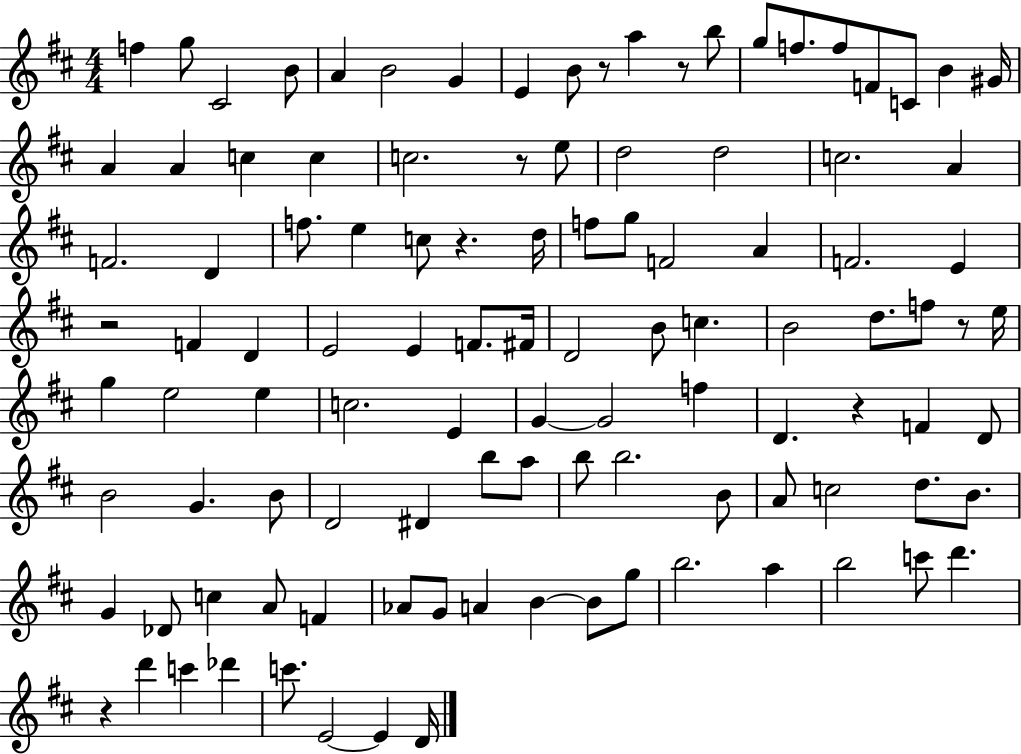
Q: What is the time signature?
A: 4/4